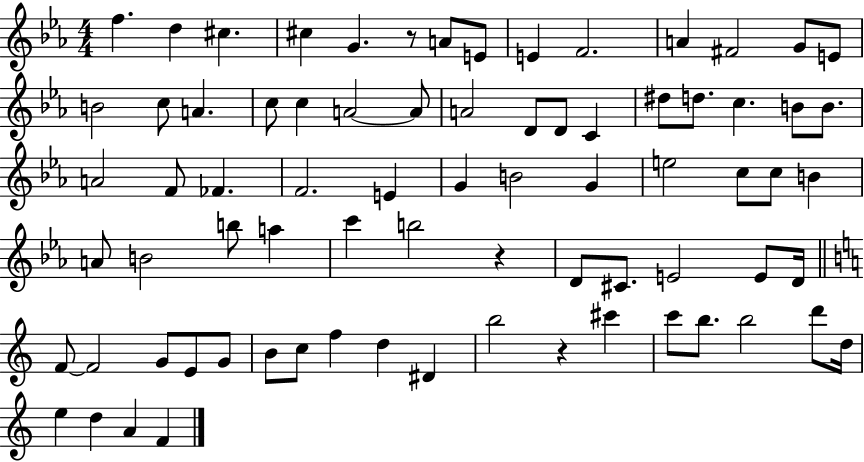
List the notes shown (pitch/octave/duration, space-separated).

F5/q. D5/q C#5/q. C#5/q G4/q. R/e A4/e E4/e E4/q F4/h. A4/q F#4/h G4/e E4/e B4/h C5/e A4/q. C5/e C5/q A4/h A4/e A4/h D4/e D4/e C4/q D#5/e D5/e. C5/q. B4/e B4/e. A4/h F4/e Fb4/q. F4/h. E4/q G4/q B4/h G4/q E5/h C5/e C5/e B4/q A4/e B4/h B5/e A5/q C6/q B5/h R/q D4/e C#4/e. E4/h E4/e D4/s F4/e F4/h G4/e E4/e G4/e B4/e C5/e F5/q D5/q D#4/q B5/h R/q C#6/q C6/e B5/e. B5/h D6/e D5/s E5/q D5/q A4/q F4/q